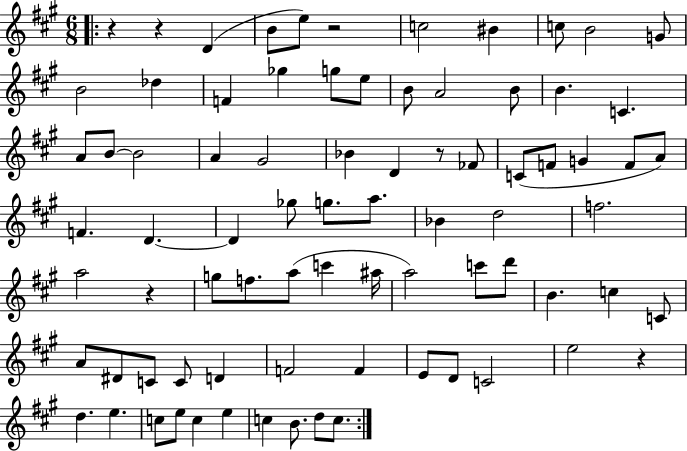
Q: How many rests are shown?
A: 6